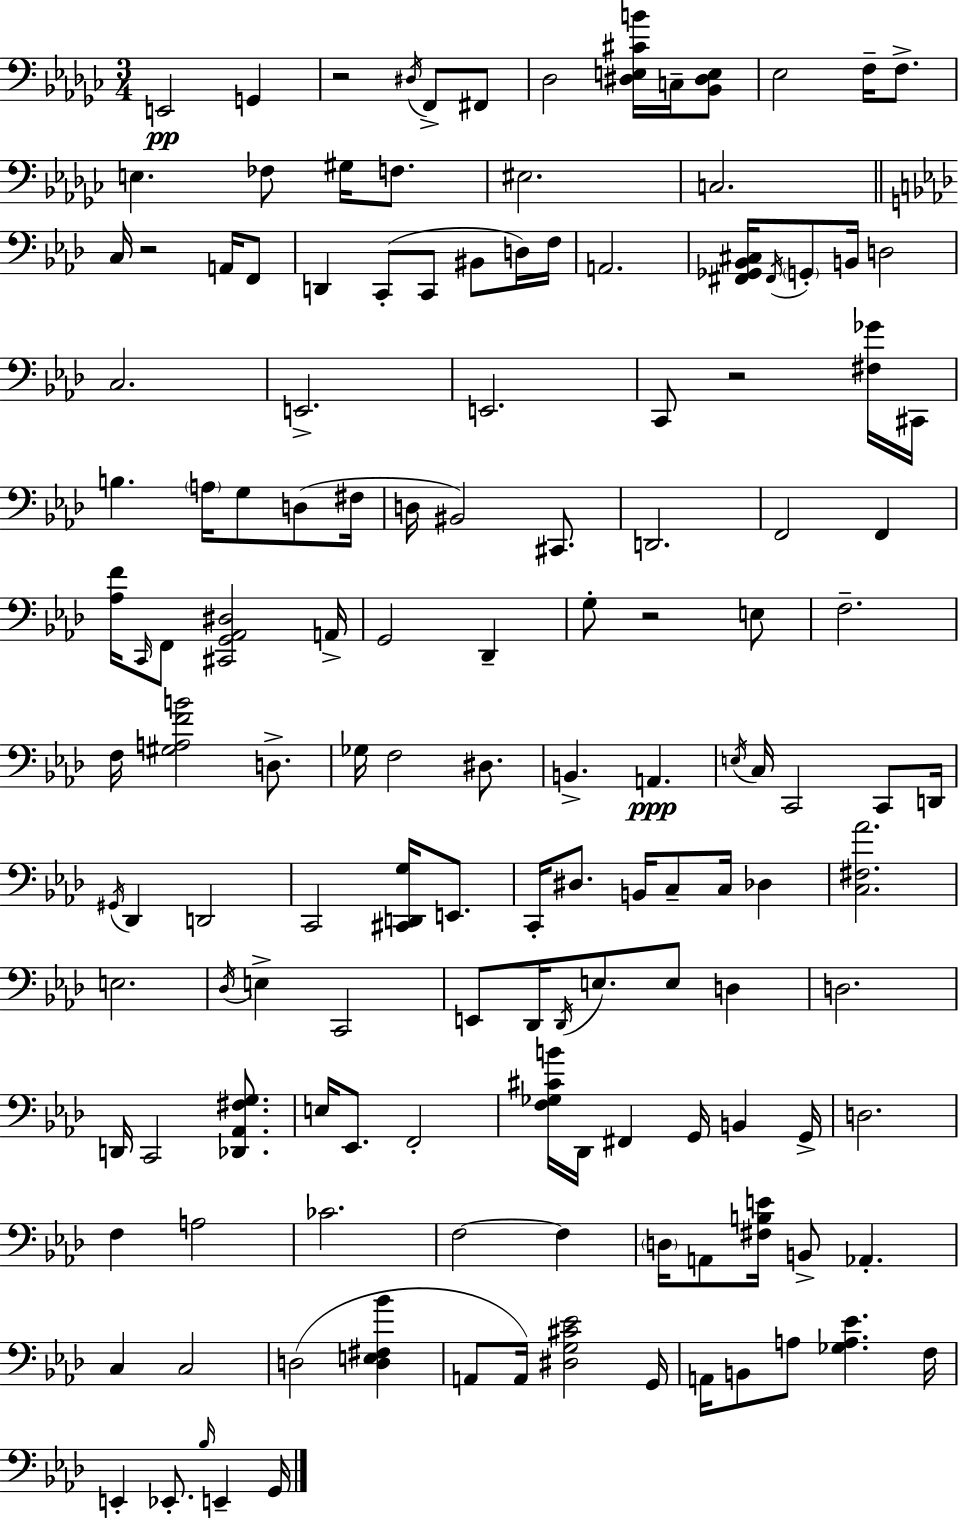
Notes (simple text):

E2/h G2/q R/h {D#3/s} F2/e F#2/e Db3/h [D#3,E3,C#4,B4]/s C3/s [Bb2,D#3,E3]/e Eb3/h F3/s F3/e. E3/q. Fb3/e G#3/s F3/e. E#3/h. C3/h. C3/s R/h A2/s F2/e D2/q C2/e C2/e B#2/e D3/s F3/s A2/h. [F#2,Gb2,Bb2,C#3]/s {F#2/s} G2/e B2/s D3/h C3/h. E2/h. E2/h. C2/e R/h [F#3,Gb4]/s C#2/s B3/q. A3/s G3/e D3/e F#3/s D3/s B#2/h C#2/e. D2/h. F2/h F2/q [Ab3,F4]/s {C2/s} F2/e [C#2,G2,Ab2,D#3]/h A2/s G2/h Db2/q G3/e R/h E3/e F3/h. F3/s [G#3,A3,F4,B4]/h D3/e. Gb3/s F3/h D#3/e. B2/q. A2/q. {E3/s} C3/s C2/h C2/e D2/s {G#2/s} Db2/q D2/h C2/h [C#2,D2,G3]/s E2/e. C2/s D#3/e. B2/s C3/e C3/s Db3/q [C3,F#3,Ab4]/h. E3/h. {Db3/s} E3/q C2/h E2/e Db2/s {Db2/s} E3/e. E3/e D3/q D3/h. D2/s C2/h [Db2,Ab2,F#3,G3]/e. E3/s Eb2/e. F2/h [F3,Gb3,C#4,B4]/s Db2/s F#2/q G2/s B2/q G2/s D3/h. F3/q A3/h Cb4/h. F3/h F3/q D3/s A2/e [F#3,B3,E4]/s B2/e Ab2/q. C3/q C3/h D3/h [D3,E3,F#3,Bb4]/q A2/e A2/s [D#3,G3,C#4,Eb4]/h G2/s A2/s B2/e A3/e [Gb3,A3,Eb4]/q. F3/s E2/q Eb2/e. {Bb3/s} E2/q G2/s